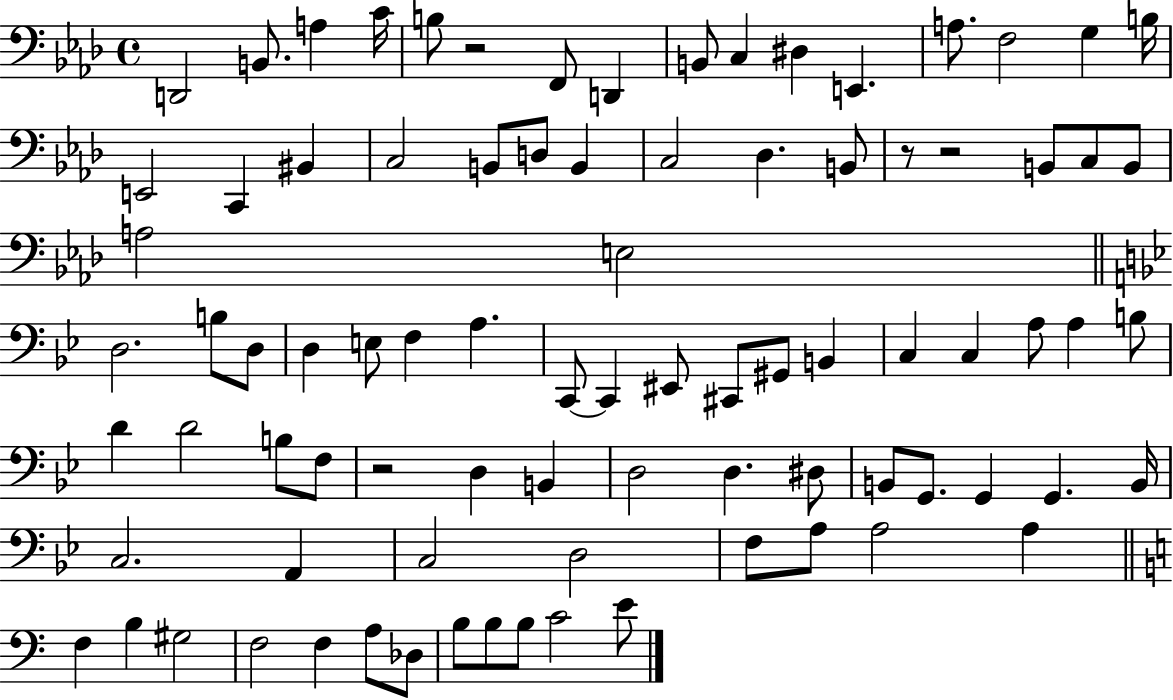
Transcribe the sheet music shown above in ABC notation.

X:1
T:
M:C
L:1/8
K:Ab clef=bass
=D,,4 =B,,3/2 =A,2 C/2 | =B, z4 F,, =D,,2 | =B,, C,2 ^D,2 =E,,3 | =A,3/2 F,4 G,2 =B,/2 |
=E,,4 C,,2 ^B,,2 | C,4 =B,, =D, =B,,2 | C,4 D,3 =B,, | z z4 =B,, C, =B,, |
=A,4 =E,4 ||
K:Gm clef=bass
D,6 =B, D, | D,2 =E, F,2 A,3 | C,,- C,,2 ^E,, ^C,, ^G,, =B,,2 | C,2 C,2 A, A,2 =B, |
D2 D4 =B, F, | z4 D,2 =B,,2 | D,4 D,3 ^D, | =B,, G,,3/2 G,,2 G,,3 =B,,/2 |
C,6 A,,2 | C,4 D,4 | F, A, A,4 A,2 ||
K:C clef=bass
F,2 B,2 ^G,4 | F,4 F,2 A, _D, | B, B, B, C4 E |]